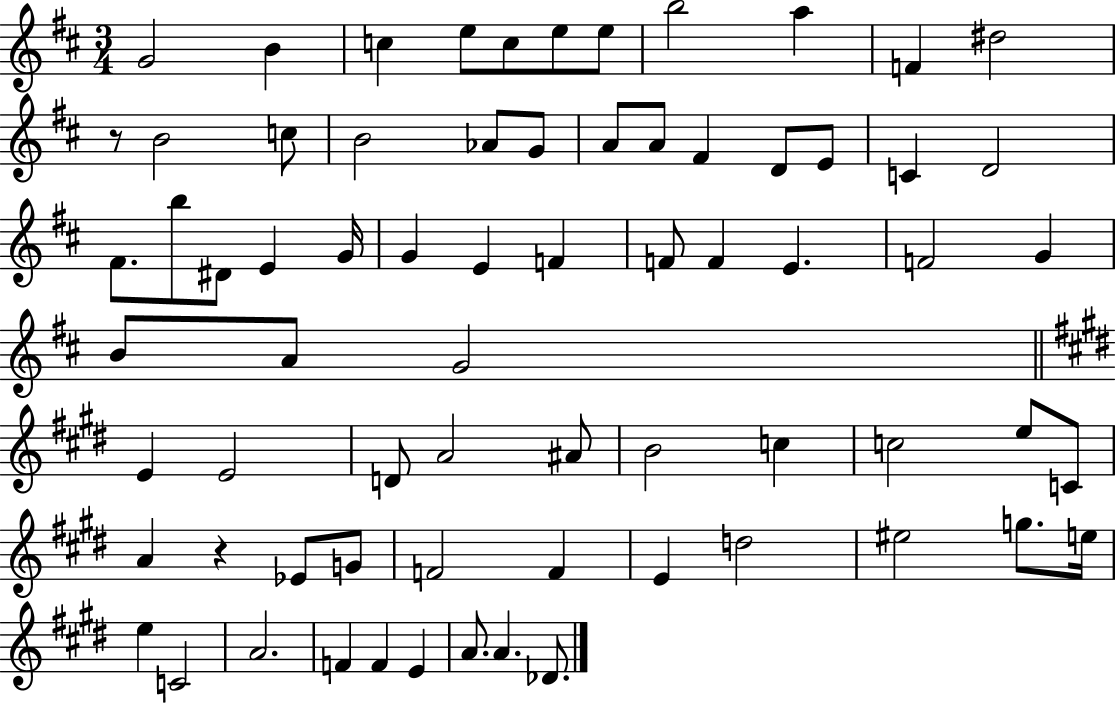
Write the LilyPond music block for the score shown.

{
  \clef treble
  \numericTimeSignature
  \time 3/4
  \key d \major
  g'2 b'4 | c''4 e''8 c''8 e''8 e''8 | b''2 a''4 | f'4 dis''2 | \break r8 b'2 c''8 | b'2 aes'8 g'8 | a'8 a'8 fis'4 d'8 e'8 | c'4 d'2 | \break fis'8. b''8 dis'8 e'4 g'16 | g'4 e'4 f'4 | f'8 f'4 e'4. | f'2 g'4 | \break b'8 a'8 g'2 | \bar "||" \break \key e \major e'4 e'2 | d'8 a'2 ais'8 | b'2 c''4 | c''2 e''8 c'8 | \break a'4 r4 ees'8 g'8 | f'2 f'4 | e'4 d''2 | eis''2 g''8. e''16 | \break e''4 c'2 | a'2. | f'4 f'4 e'4 | a'8. a'4. des'8. | \break \bar "|."
}